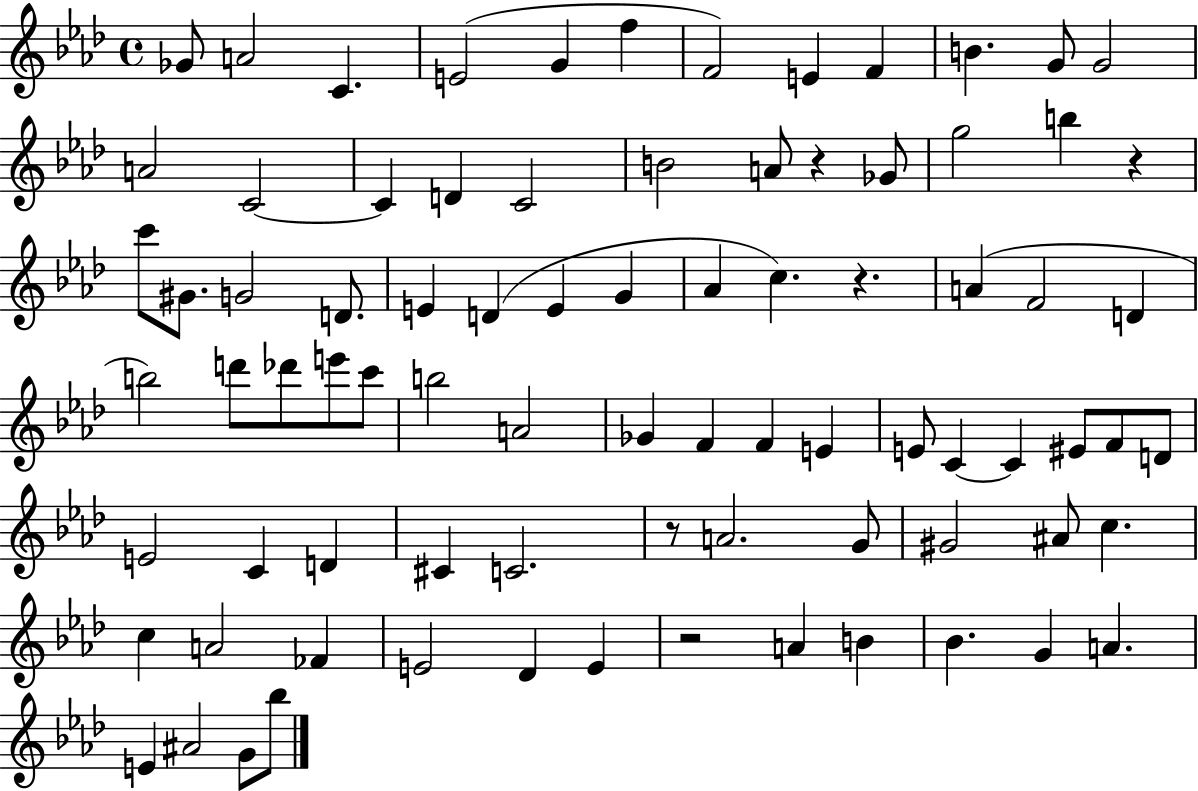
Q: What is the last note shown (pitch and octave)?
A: Bb5